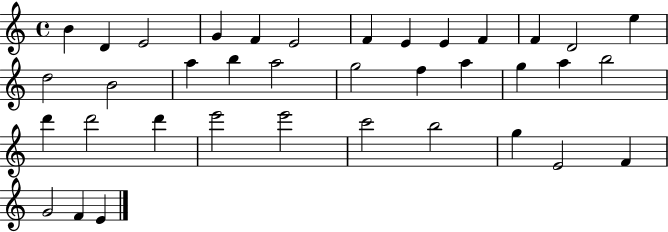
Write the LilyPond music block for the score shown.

{
  \clef treble
  \time 4/4
  \defaultTimeSignature
  \key c \major
  b'4 d'4 e'2 | g'4 f'4 e'2 | f'4 e'4 e'4 f'4 | f'4 d'2 e''4 | \break d''2 b'2 | a''4 b''4 a''2 | g''2 f''4 a''4 | g''4 a''4 b''2 | \break d'''4 d'''2 d'''4 | e'''2 e'''2 | c'''2 b''2 | g''4 e'2 f'4 | \break g'2 f'4 e'4 | \bar "|."
}